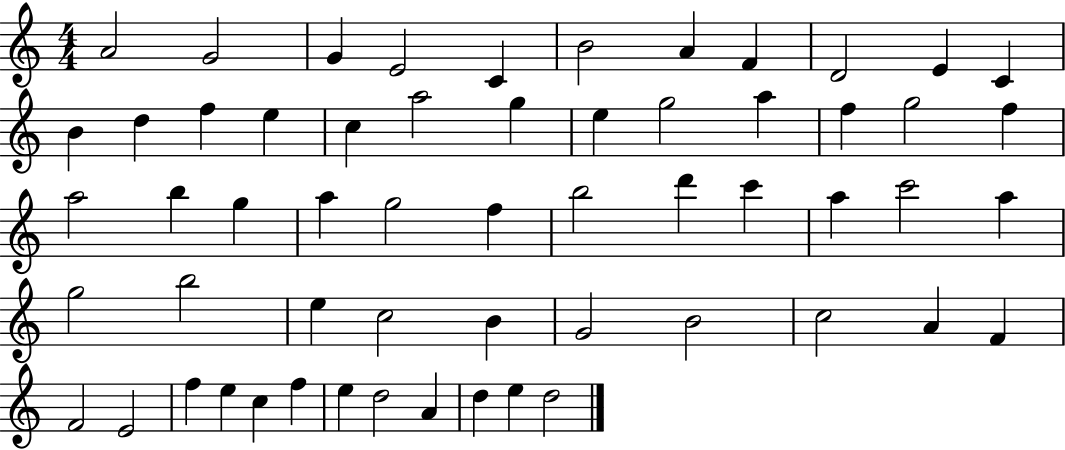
{
  \clef treble
  \numericTimeSignature
  \time 4/4
  \key c \major
  a'2 g'2 | g'4 e'2 c'4 | b'2 a'4 f'4 | d'2 e'4 c'4 | \break b'4 d''4 f''4 e''4 | c''4 a''2 g''4 | e''4 g''2 a''4 | f''4 g''2 f''4 | \break a''2 b''4 g''4 | a''4 g''2 f''4 | b''2 d'''4 c'''4 | a''4 c'''2 a''4 | \break g''2 b''2 | e''4 c''2 b'4 | g'2 b'2 | c''2 a'4 f'4 | \break f'2 e'2 | f''4 e''4 c''4 f''4 | e''4 d''2 a'4 | d''4 e''4 d''2 | \break \bar "|."
}